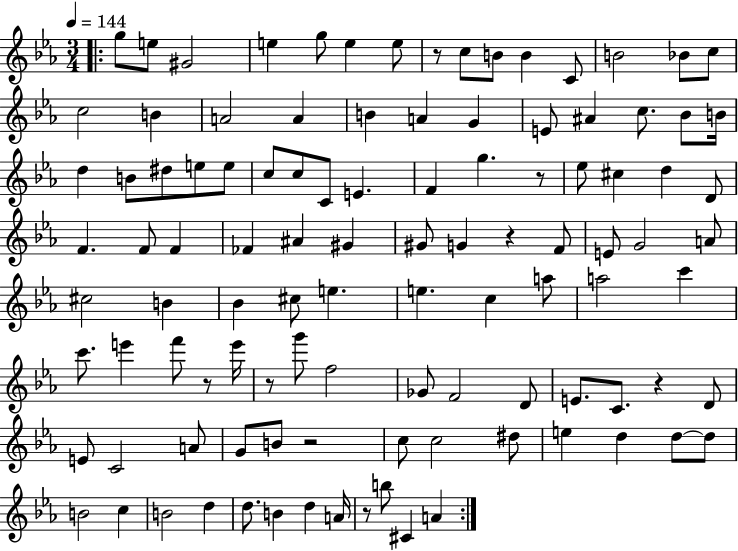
{
  \clef treble
  \numericTimeSignature
  \time 3/4
  \key ees \major
  \tempo 4 = 144
  \repeat volta 2 { \bar ".|:" g''8 e''8 gis'2 | e''4 g''8 e''4 e''8 | r8 c''8 b'8 b'4 c'8 | b'2 bes'8 c''8 | \break c''2 b'4 | a'2 a'4 | b'4 a'4 g'4 | e'8 ais'4 c''8. bes'8 b'16 | \break d''4 b'8 dis''8 e''8 e''8 | c''8 c''8 c'8 e'4. | f'4 g''4. r8 | ees''8 cis''4 d''4 d'8 | \break f'4. f'8 f'4 | fes'4 ais'4 gis'4 | gis'8 g'4 r4 f'8 | e'8 g'2 a'8 | \break cis''2 b'4 | bes'4 cis''8 e''4. | e''4. c''4 a''8 | a''2 c'''4 | \break c'''8. e'''4 f'''8 r8 e'''16 | r8 g'''8 f''2 | ges'8 f'2 d'8 | e'8. c'8. r4 d'8 | \break e'8 c'2 a'8 | g'8 b'8 r2 | c''8 c''2 dis''8 | e''4 d''4 d''8~ d''8 | \break b'2 c''4 | b'2 d''4 | d''8. b'4 d''4 a'16 | r8 b''8 cis'4 a'4 | \break }
}